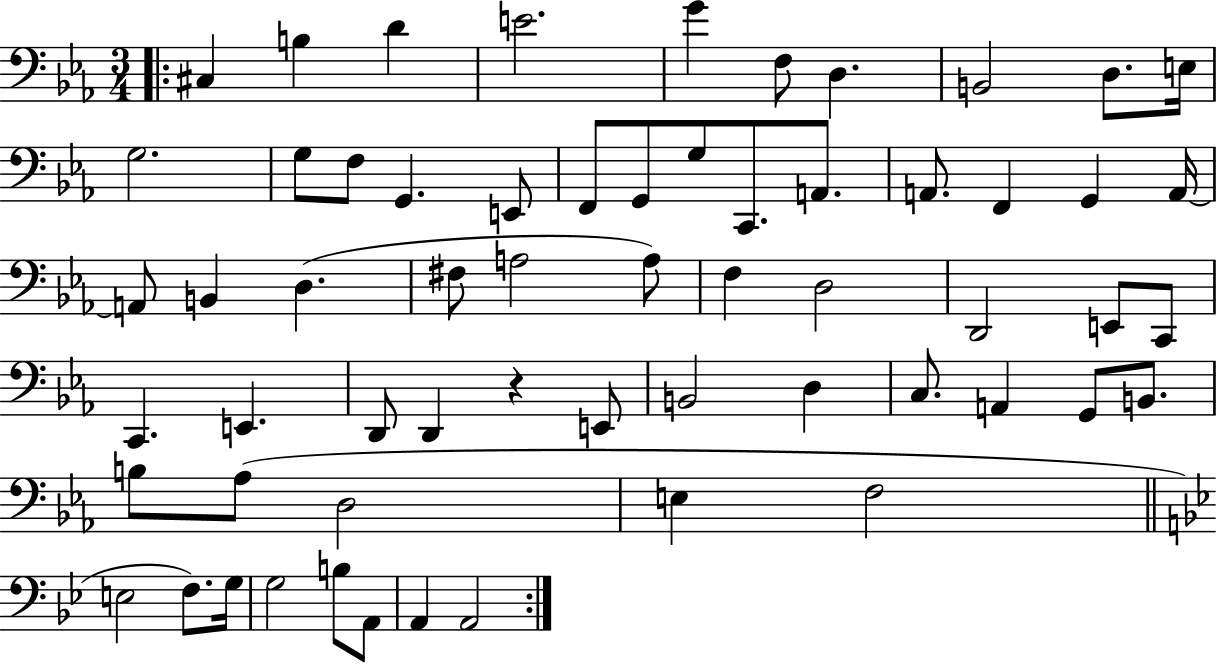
C#3/q B3/q D4/q E4/h. G4/q F3/e D3/q. B2/h D3/e. E3/s G3/h. G3/e F3/e G2/q. E2/e F2/e G2/e G3/e C2/e. A2/e. A2/e. F2/q G2/q A2/s A2/e B2/q D3/q. F#3/e A3/h A3/e F3/q D3/h D2/h E2/e C2/e C2/q. E2/q. D2/e D2/q R/q E2/e B2/h D3/q C3/e. A2/q G2/e B2/e. B3/e Ab3/e D3/h E3/q F3/h E3/h F3/e. G3/s G3/h B3/e A2/e A2/q A2/h